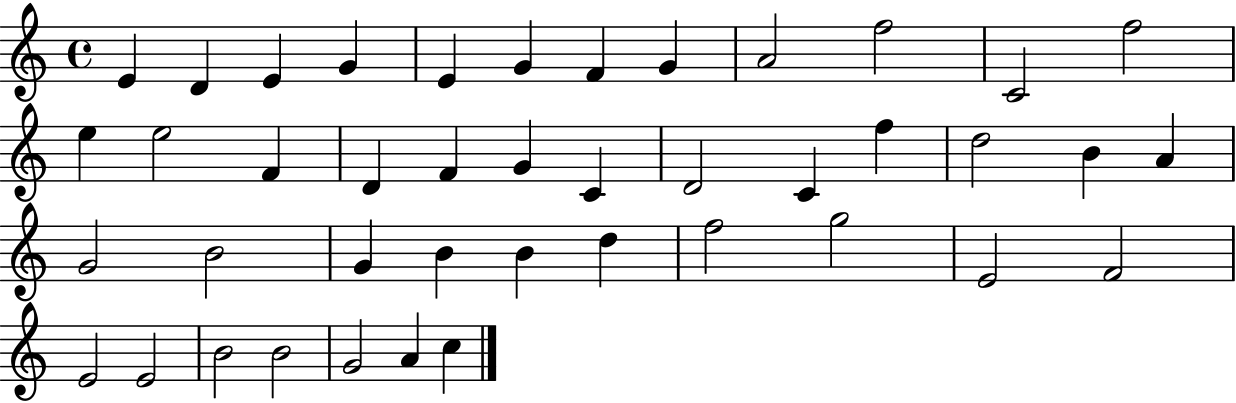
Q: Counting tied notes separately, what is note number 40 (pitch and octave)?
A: G4